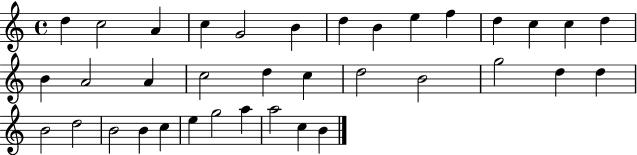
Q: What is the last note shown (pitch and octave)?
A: B4